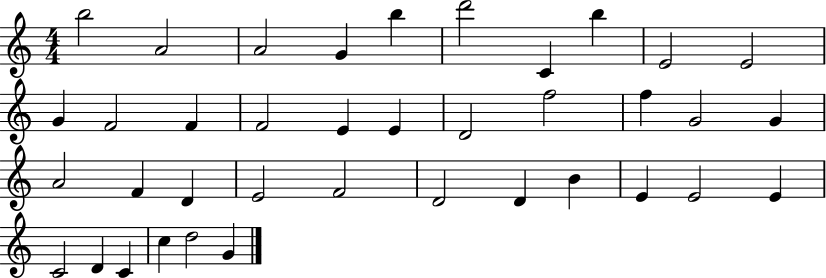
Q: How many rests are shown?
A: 0